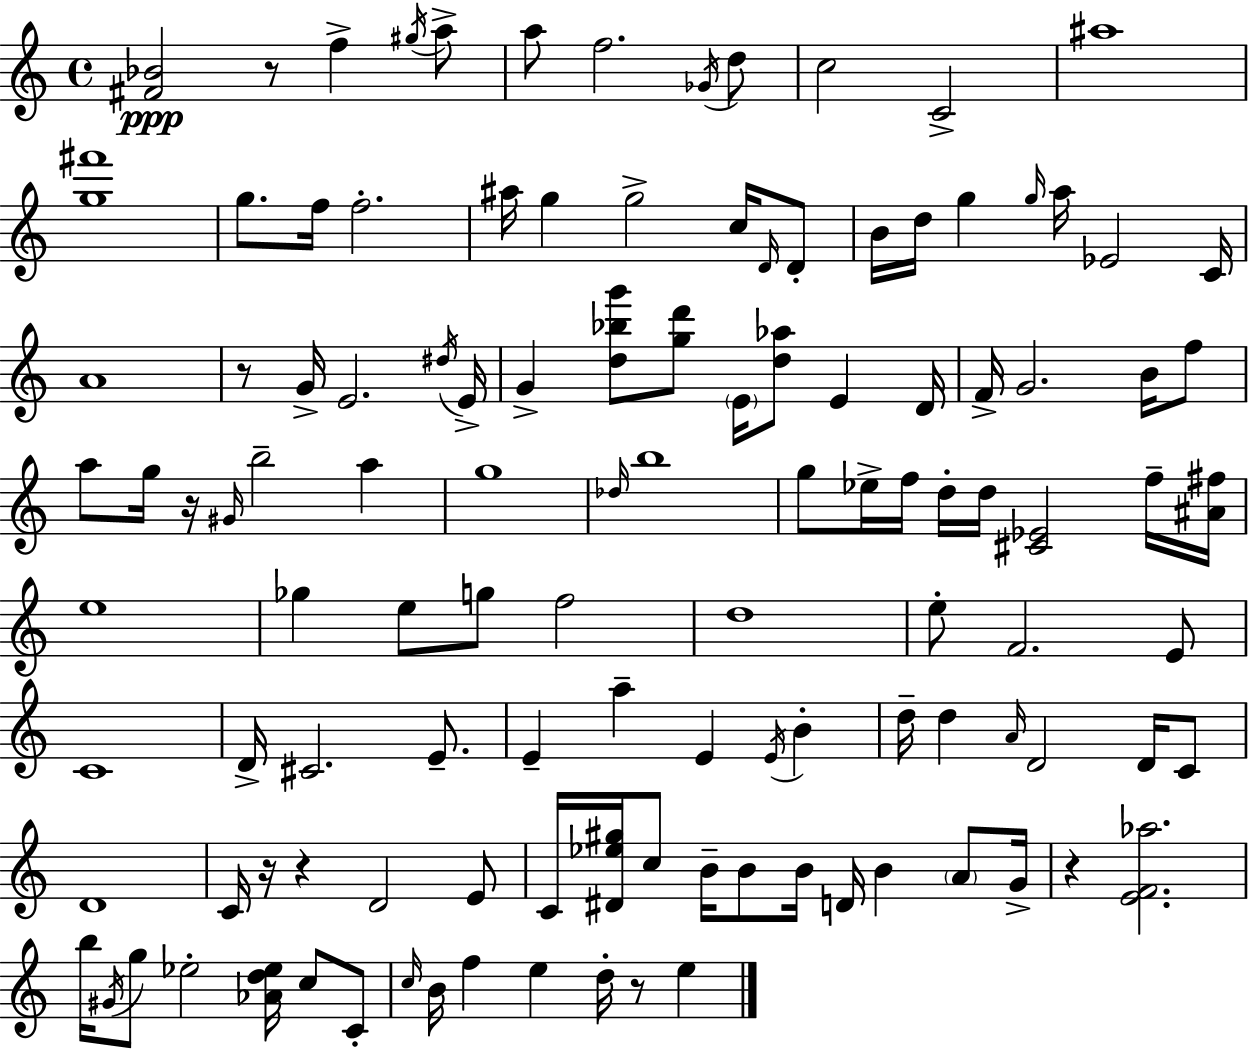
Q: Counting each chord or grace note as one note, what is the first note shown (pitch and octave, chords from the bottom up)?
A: [F#4,Bb4]